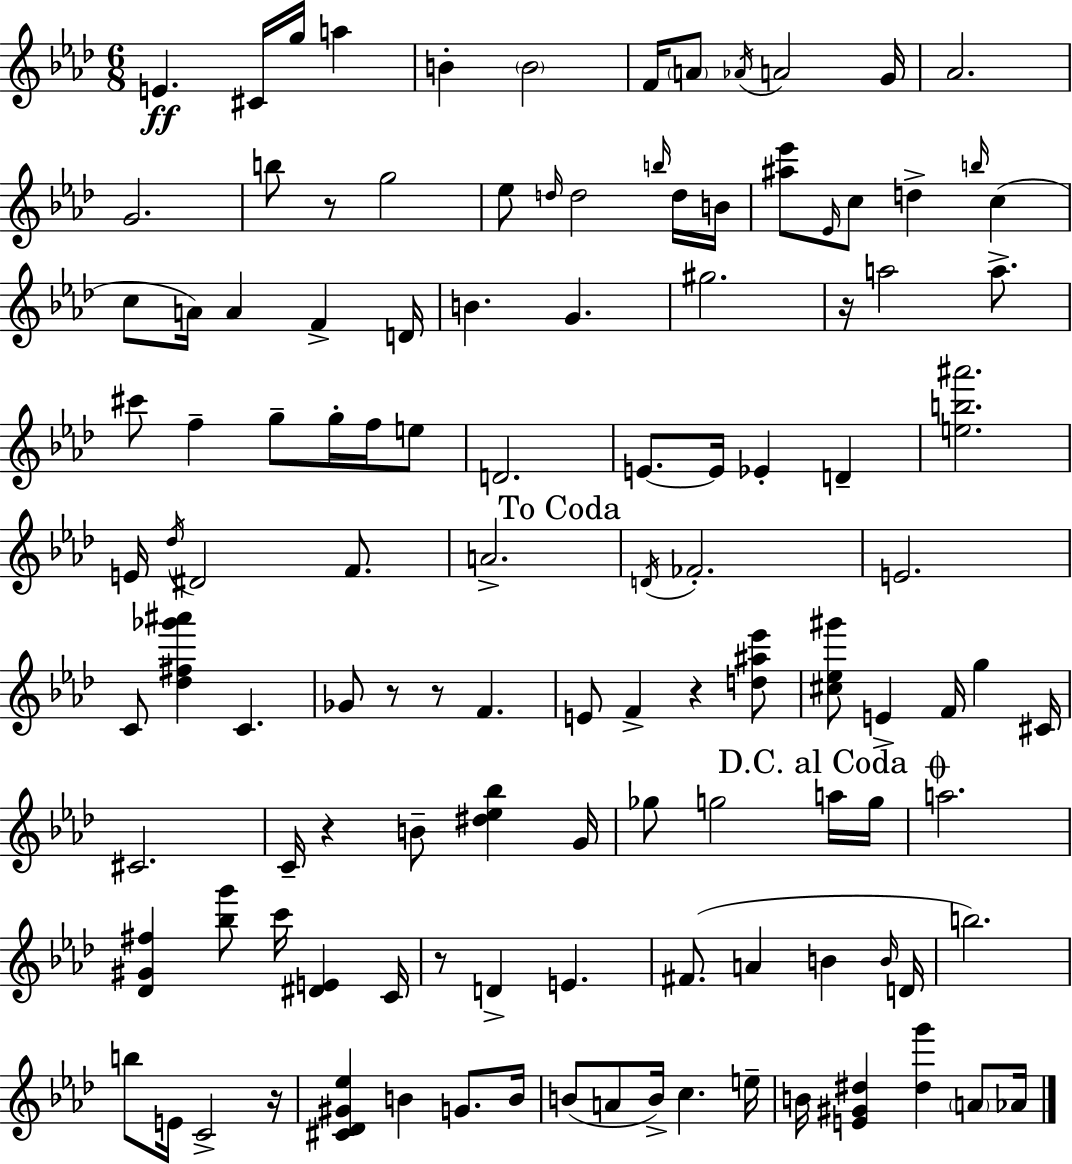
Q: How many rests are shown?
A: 8